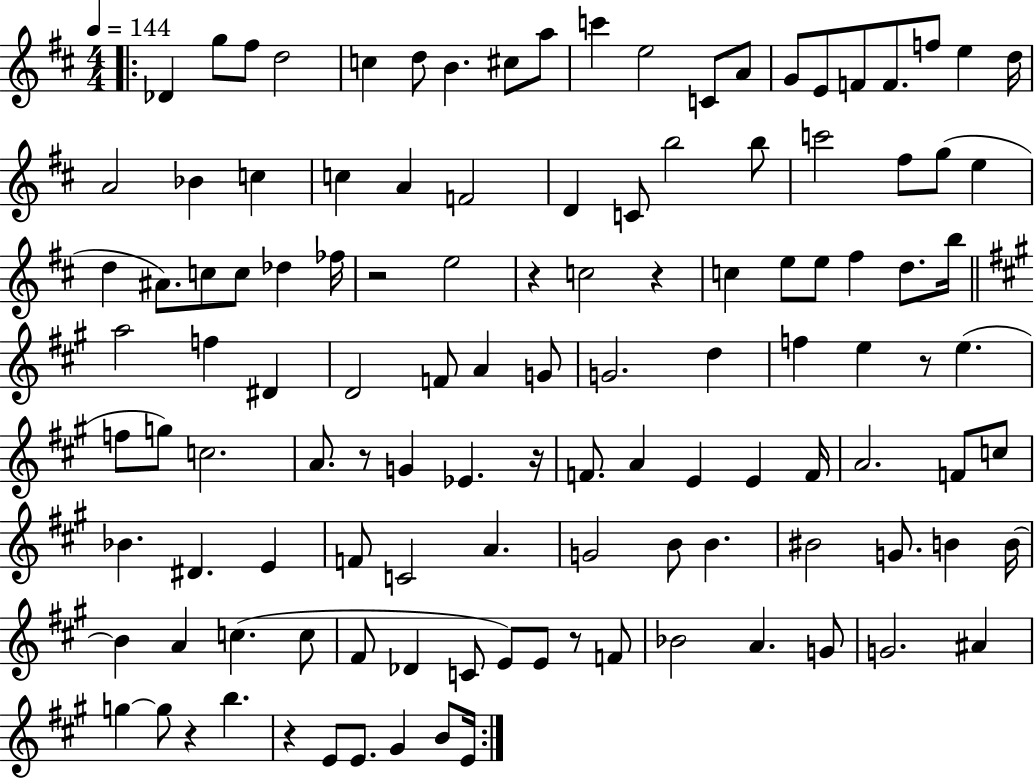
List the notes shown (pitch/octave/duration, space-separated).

Db4/q G5/e F#5/e D5/h C5/q D5/e B4/q. C#5/e A5/e C6/q E5/h C4/e A4/e G4/e E4/e F4/e F4/e. F5/e E5/q D5/s A4/h Bb4/q C5/q C5/q A4/q F4/h D4/q C4/e B5/h B5/e C6/h F#5/e G5/e E5/q D5/q A#4/e. C5/e C5/e Db5/q Fb5/s R/h E5/h R/q C5/h R/q C5/q E5/e E5/e F#5/q D5/e. B5/s A5/h F5/q D#4/q D4/h F4/e A4/q G4/e G4/h. D5/q F5/q E5/q R/e E5/q. F5/e G5/e C5/h. A4/e. R/e G4/q Eb4/q. R/s F4/e. A4/q E4/q E4/q F4/s A4/h. F4/e C5/e Bb4/q. D#4/q. E4/q F4/e C4/h A4/q. G4/h B4/e B4/q. B#4/h G4/e. B4/q B4/s B4/q A4/q C5/q. C5/e F#4/e Db4/q C4/e E4/e E4/e R/e F4/e Bb4/h A4/q. G4/e G4/h. A#4/q G5/q G5/e R/q B5/q. R/q E4/e E4/e. G#4/q B4/e E4/s